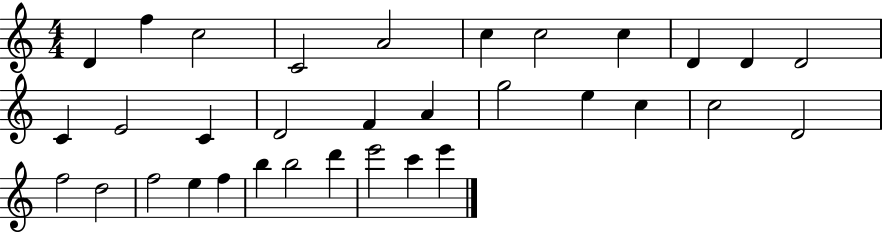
D4/q F5/q C5/h C4/h A4/h C5/q C5/h C5/q D4/q D4/q D4/h C4/q E4/h C4/q D4/h F4/q A4/q G5/h E5/q C5/q C5/h D4/h F5/h D5/h F5/h E5/q F5/q B5/q B5/h D6/q E6/h C6/q E6/q